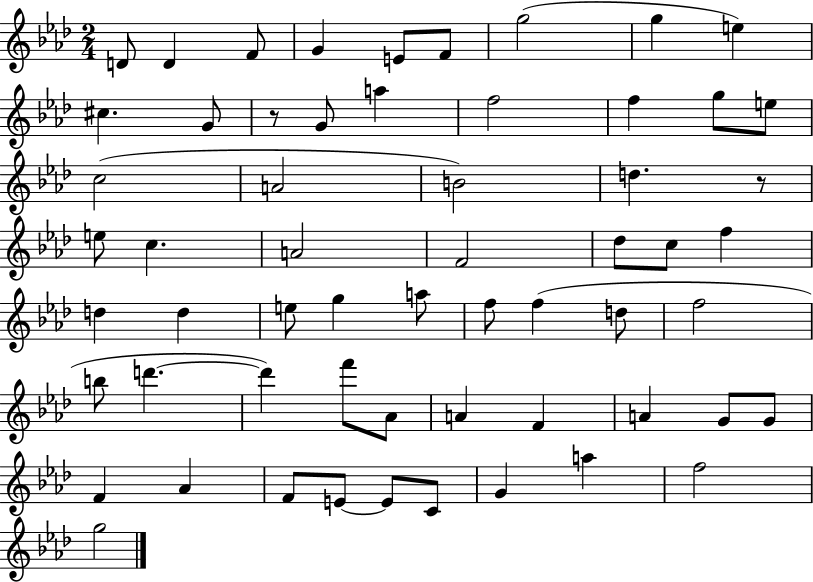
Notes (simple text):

D4/e D4/q F4/e G4/q E4/e F4/e G5/h G5/q E5/q C#5/q. G4/e R/e G4/e A5/q F5/h F5/q G5/e E5/e C5/h A4/h B4/h D5/q. R/e E5/e C5/q. A4/h F4/h Db5/e C5/e F5/q D5/q D5/q E5/e G5/q A5/e F5/e F5/q D5/e F5/h B5/e D6/q. D6/q F6/e Ab4/e A4/q F4/q A4/q G4/e G4/e F4/q Ab4/q F4/e E4/e E4/e C4/e G4/q A5/q F5/h G5/h